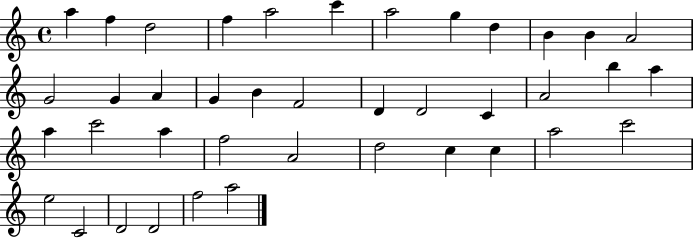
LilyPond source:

{
  \clef treble
  \time 4/4
  \defaultTimeSignature
  \key c \major
  a''4 f''4 d''2 | f''4 a''2 c'''4 | a''2 g''4 d''4 | b'4 b'4 a'2 | \break g'2 g'4 a'4 | g'4 b'4 f'2 | d'4 d'2 c'4 | a'2 b''4 a''4 | \break a''4 c'''2 a''4 | f''2 a'2 | d''2 c''4 c''4 | a''2 c'''2 | \break e''2 c'2 | d'2 d'2 | f''2 a''2 | \bar "|."
}